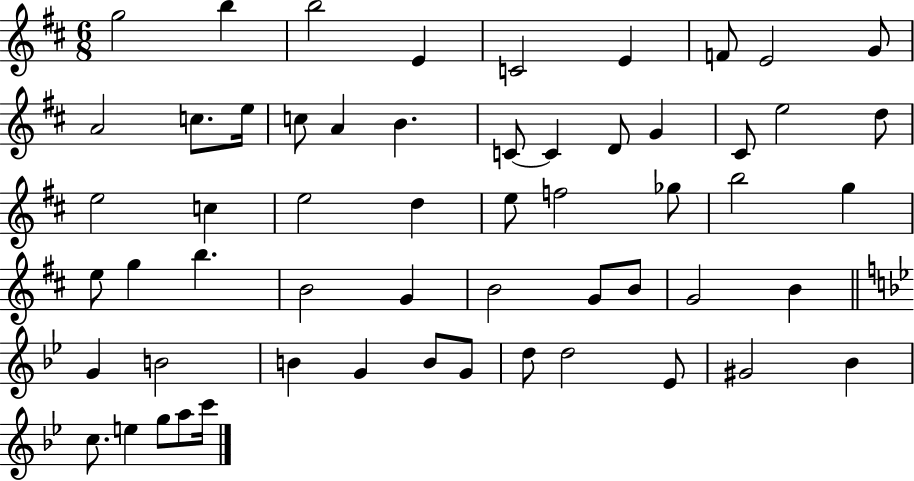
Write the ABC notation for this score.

X:1
T:
M:6/8
L:1/8
K:D
g4 b2 | b4 E2 | =C4 E2 | =F E4 G |
A4 =c3/2 e/2 | =c A2 B3 | =C- =C2 D G2 | C e4 d |
e4 =c2 | e4 d2 | e =f4 _g | b4 g2 |
e g2 b3 | B4 G2 | B4 G B | G4 B2 ||
K:Bb
G2 =B4 | =B2 G2 =B G | d d4 E | ^G4 B2 |
c3/2 =e2 g a c'/2 |]